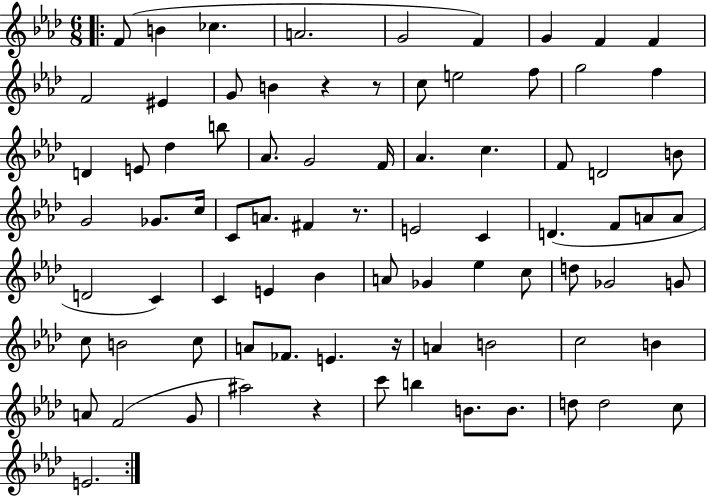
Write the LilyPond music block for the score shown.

{
  \clef treble
  \numericTimeSignature
  \time 6/8
  \key aes \major
  \repeat volta 2 { \bar ".|:" f'8( b'4 ces''4. | a'2. | g'2 f'4) | g'4 f'4 f'4 | \break f'2 eis'4 | g'8 b'4 r4 r8 | c''8 e''2 f''8 | g''2 f''4 | \break d'4 e'8 des''4 b''8 | aes'8. g'2 f'16 | aes'4. c''4. | f'8 d'2 b'8 | \break g'2 ges'8. c''16 | c'8 a'8. fis'4 r8. | e'2 c'4 | d'4.( f'8 a'8 a'8 | \break d'2 c'4) | c'4 e'4 bes'4 | a'8 ges'4 ees''4 c''8 | d''8 ges'2 g'8 | \break c''8 b'2 c''8 | a'8 fes'8. e'4. r16 | a'4 b'2 | c''2 b'4 | \break a'8 f'2( g'8 | ais''2) r4 | c'''8 b''4 b'8. b'8. | d''8 d''2 c''8 | \break e'2. | }
}